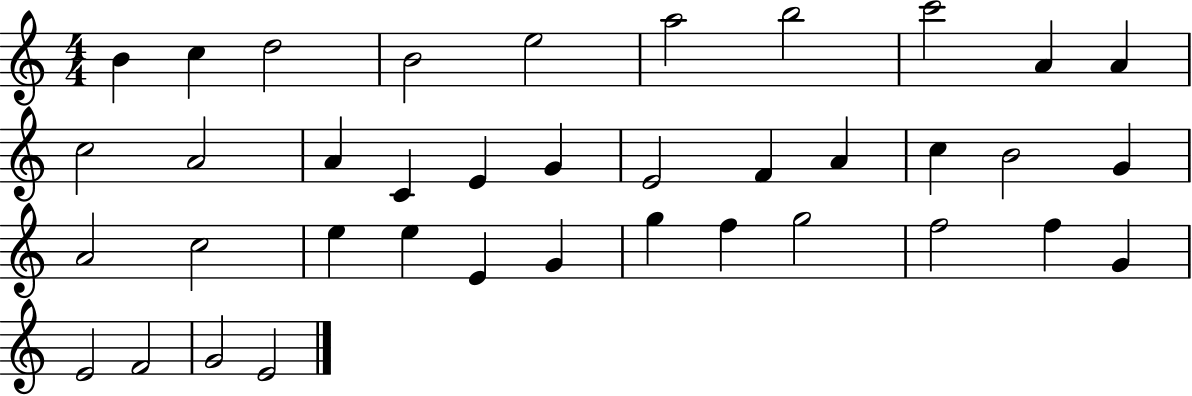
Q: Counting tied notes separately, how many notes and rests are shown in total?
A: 38